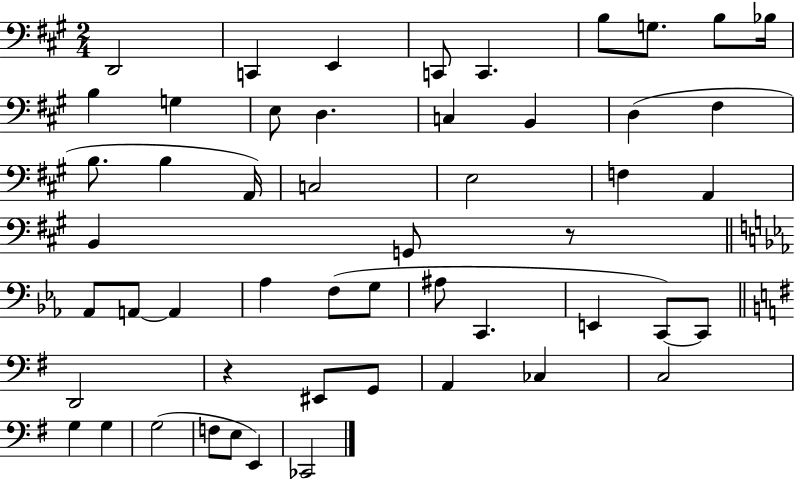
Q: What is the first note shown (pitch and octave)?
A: D2